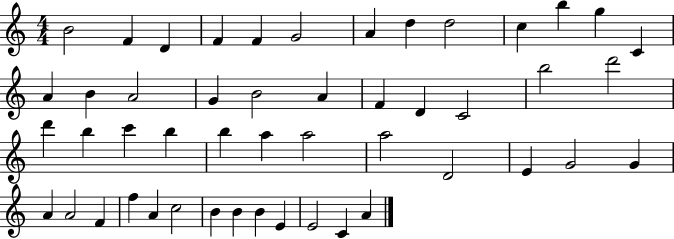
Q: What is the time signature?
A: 4/4